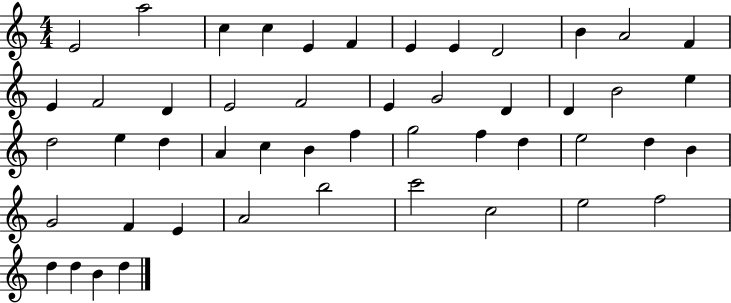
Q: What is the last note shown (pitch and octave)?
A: D5